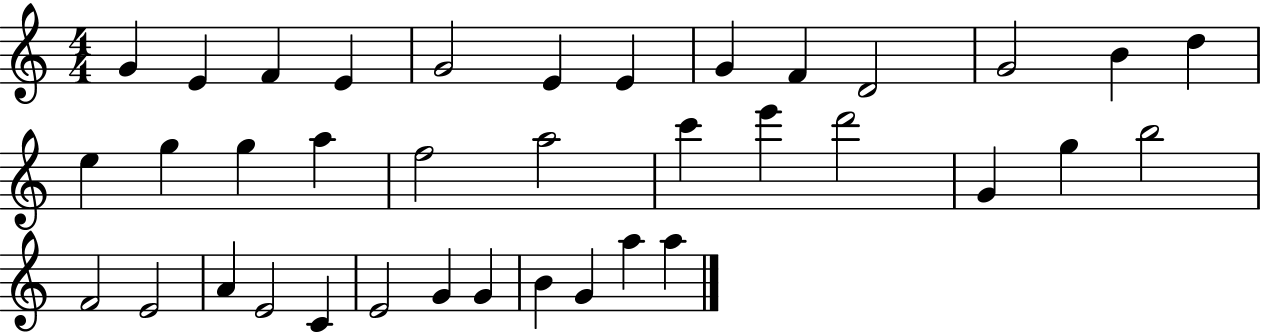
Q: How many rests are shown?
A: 0